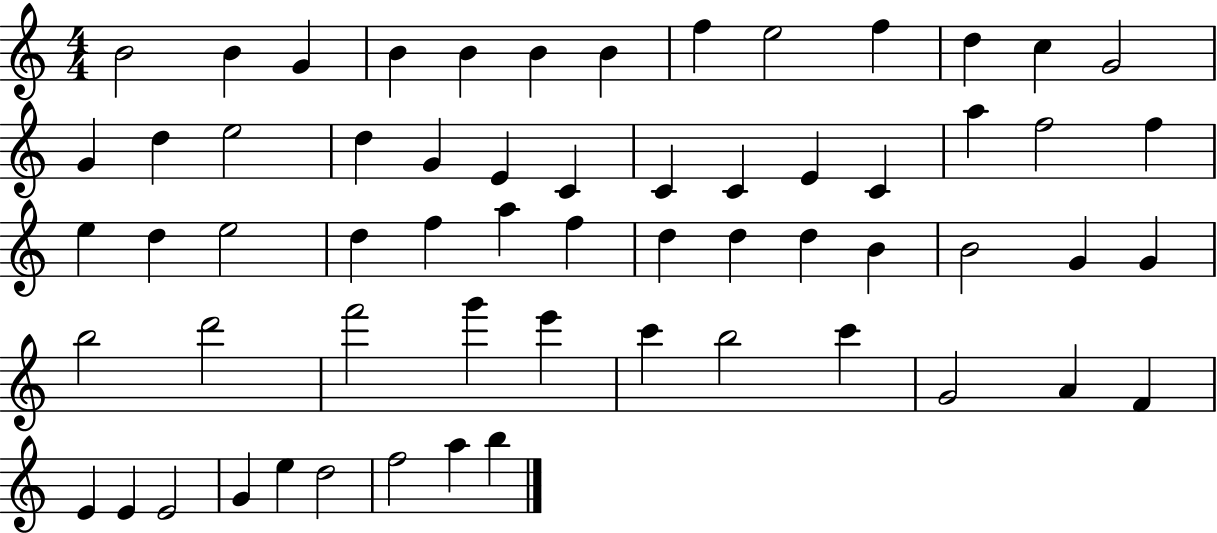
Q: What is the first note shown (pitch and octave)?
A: B4